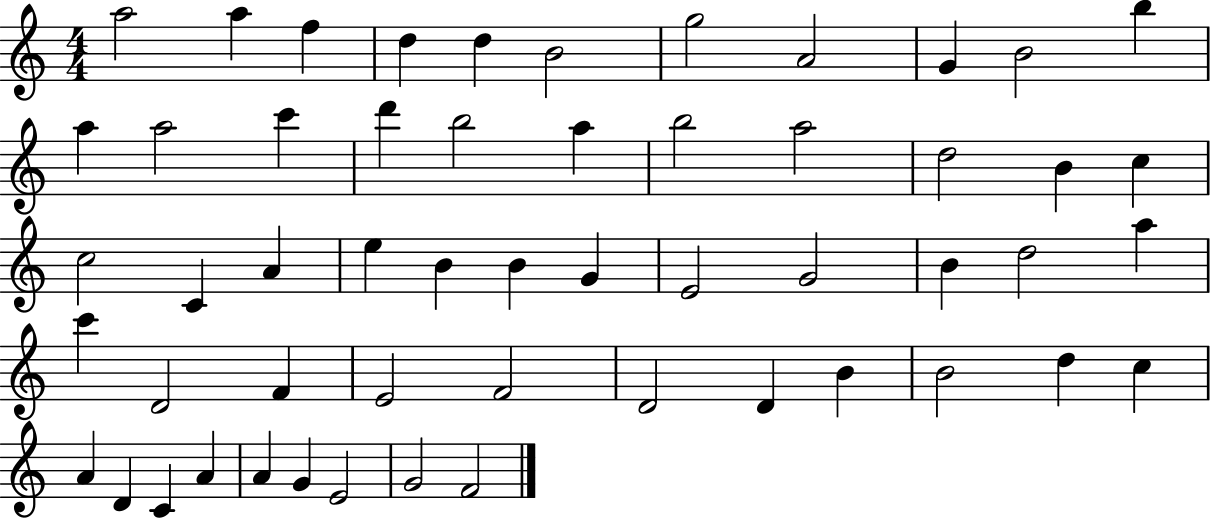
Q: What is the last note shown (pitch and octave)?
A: F4